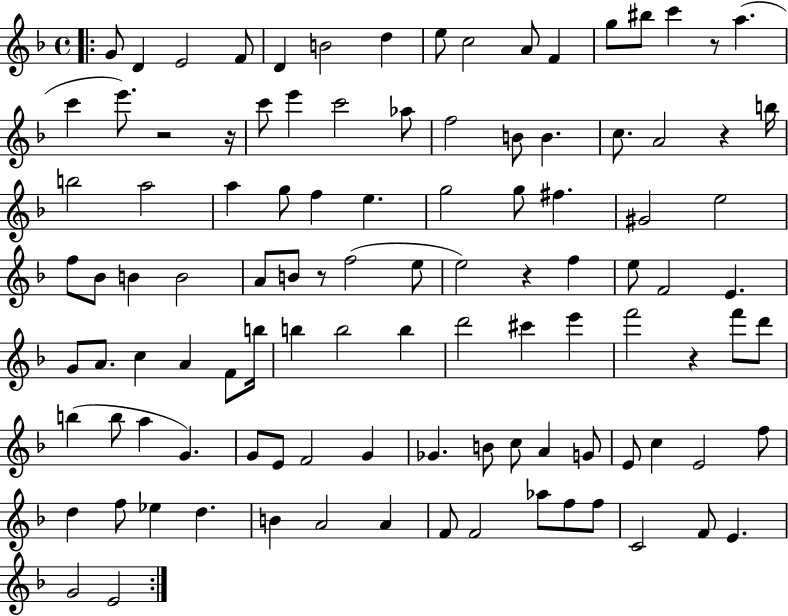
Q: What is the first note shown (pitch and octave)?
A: G4